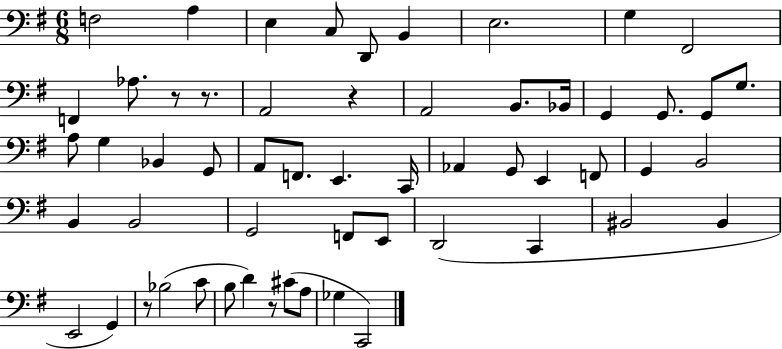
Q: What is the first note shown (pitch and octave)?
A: F3